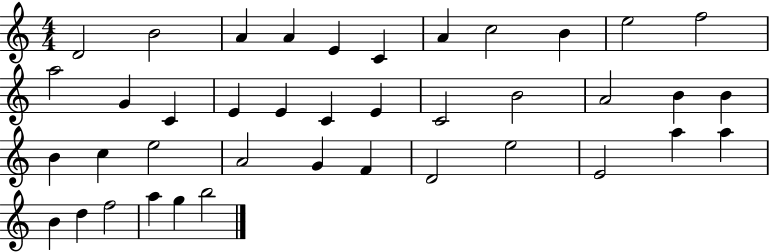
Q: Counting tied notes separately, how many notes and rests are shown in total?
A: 40